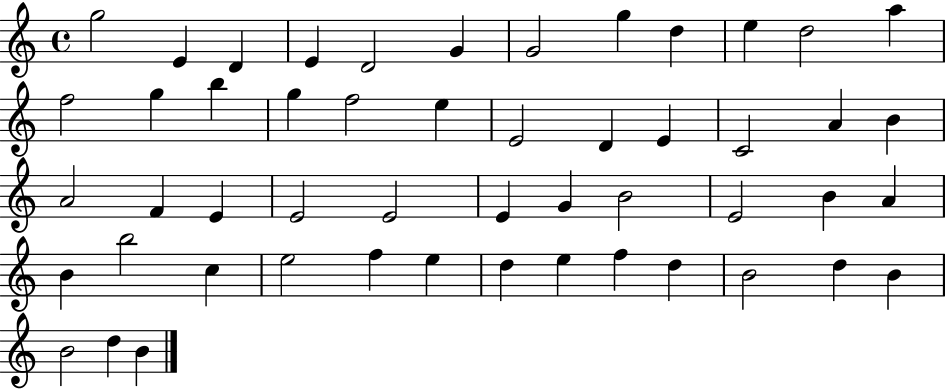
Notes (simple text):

G5/h E4/q D4/q E4/q D4/h G4/q G4/h G5/q D5/q E5/q D5/h A5/q F5/h G5/q B5/q G5/q F5/h E5/q E4/h D4/q E4/q C4/h A4/q B4/q A4/h F4/q E4/q E4/h E4/h E4/q G4/q B4/h E4/h B4/q A4/q B4/q B5/h C5/q E5/h F5/q E5/q D5/q E5/q F5/q D5/q B4/h D5/q B4/q B4/h D5/q B4/q